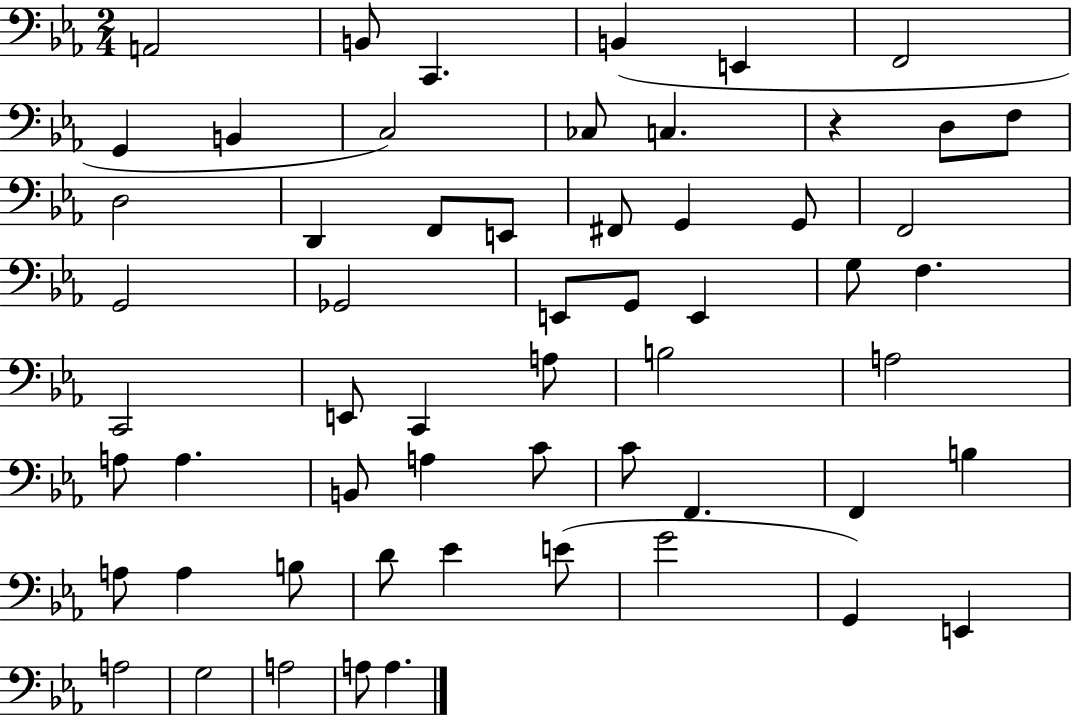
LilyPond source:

{
  \clef bass
  \numericTimeSignature
  \time 2/4
  \key ees \major
  a,2 | b,8 c,4. | b,4( e,4 | f,2 | \break g,4 b,4 | c2) | ces8 c4. | r4 d8 f8 | \break d2 | d,4 f,8 e,8 | fis,8 g,4 g,8 | f,2 | \break g,2 | ges,2 | e,8 g,8 e,4 | g8 f4. | \break c,2 | e,8 c,4 a8 | b2 | a2 | \break a8 a4. | b,8 a4 c'8 | c'8 f,4. | f,4 b4 | \break a8 a4 b8 | d'8 ees'4 e'8( | g'2 | g,4) e,4 | \break a2 | g2 | a2 | a8 a4. | \break \bar "|."
}